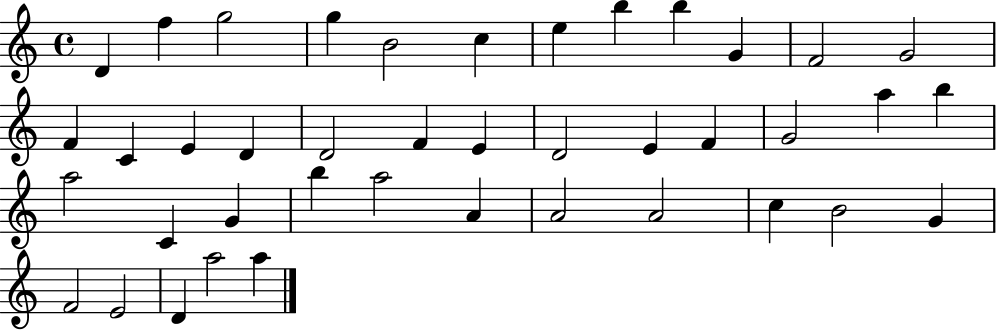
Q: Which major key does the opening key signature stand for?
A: C major